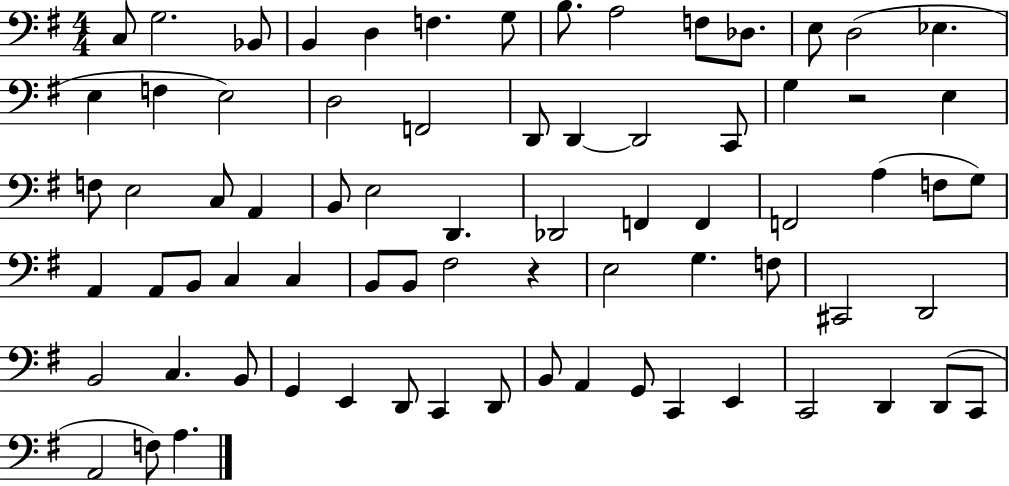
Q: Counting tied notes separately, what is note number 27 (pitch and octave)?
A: E3